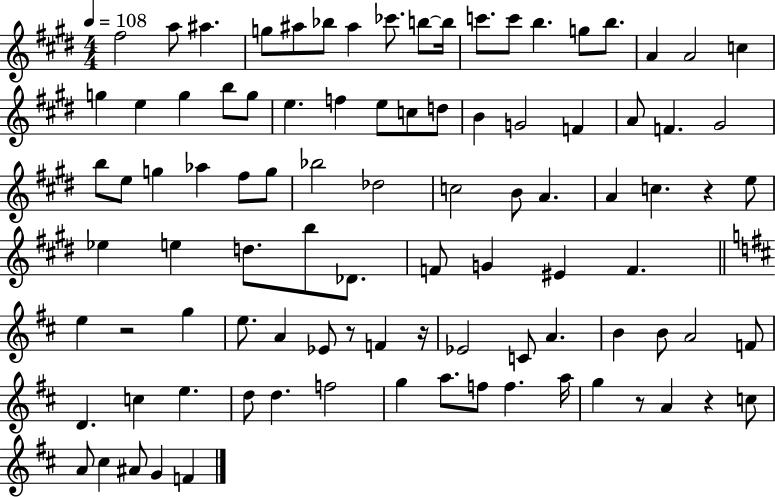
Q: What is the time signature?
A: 4/4